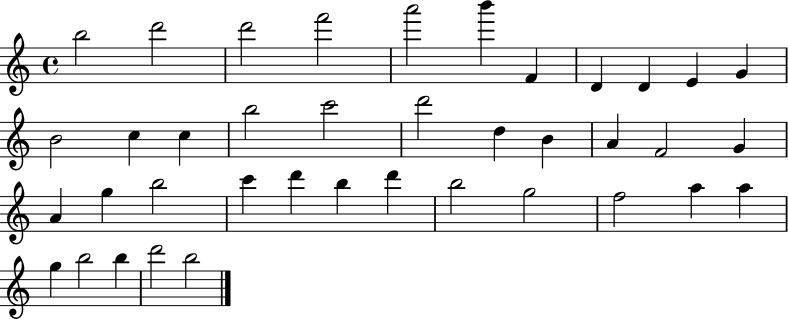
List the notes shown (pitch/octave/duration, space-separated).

B5/h D6/h D6/h F6/h A6/h B6/q F4/q D4/q D4/q E4/q G4/q B4/h C5/q C5/q B5/h C6/h D6/h D5/q B4/q A4/q F4/h G4/q A4/q G5/q B5/h C6/q D6/q B5/q D6/q B5/h G5/h F5/h A5/q A5/q G5/q B5/h B5/q D6/h B5/h